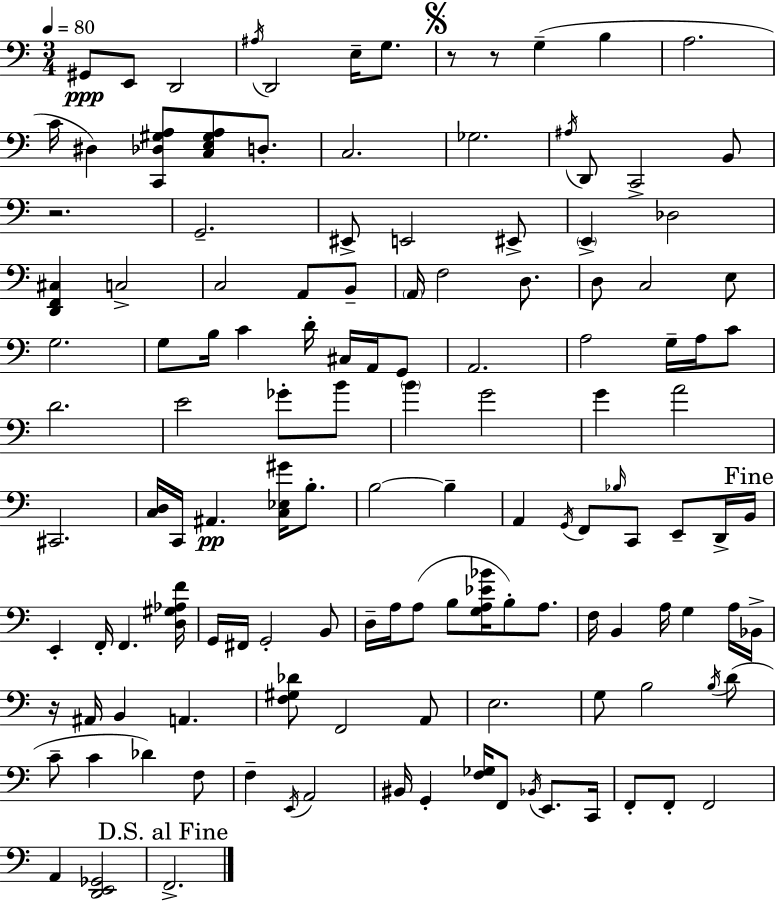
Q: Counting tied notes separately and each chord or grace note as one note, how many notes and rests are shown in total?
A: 131